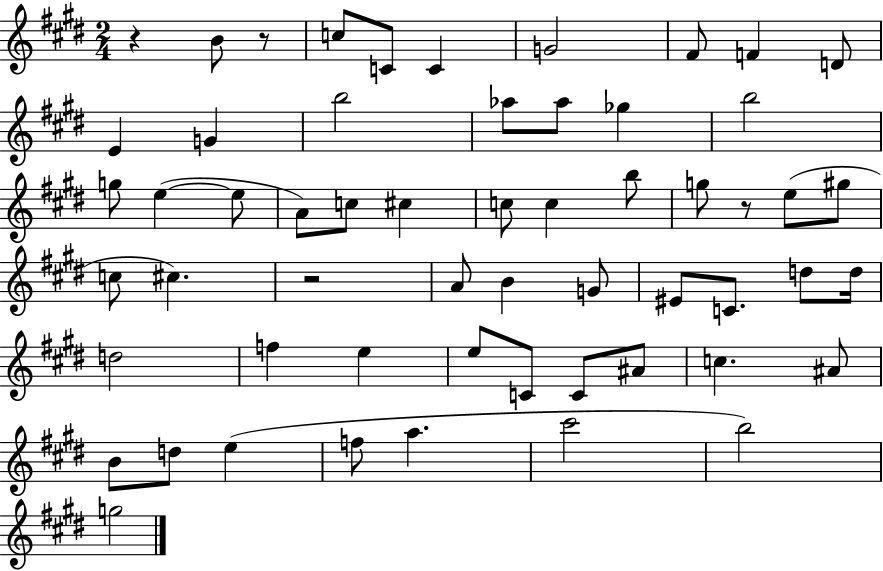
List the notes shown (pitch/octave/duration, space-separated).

R/q B4/e R/e C5/e C4/e C4/q G4/h F#4/e F4/q D4/e E4/q G4/q B5/h Ab5/e Ab5/e Gb5/q B5/h G5/e E5/q E5/e A4/e C5/e C#5/q C5/e C5/q B5/e G5/e R/e E5/e G#5/e C5/e C#5/q. R/h A4/e B4/q G4/e E#4/e C4/e. D5/e D5/s D5/h F5/q E5/q E5/e C4/e C4/e A#4/e C5/q. A#4/e B4/e D5/e E5/q F5/e A5/q. C#6/h B5/h G5/h